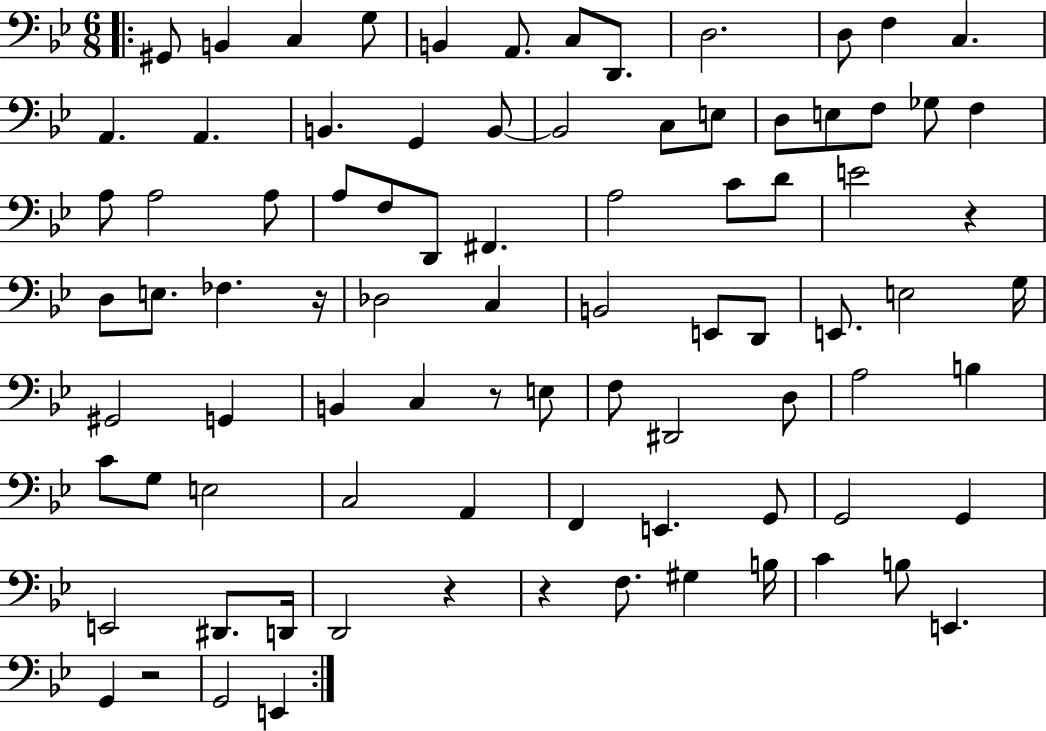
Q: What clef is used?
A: bass